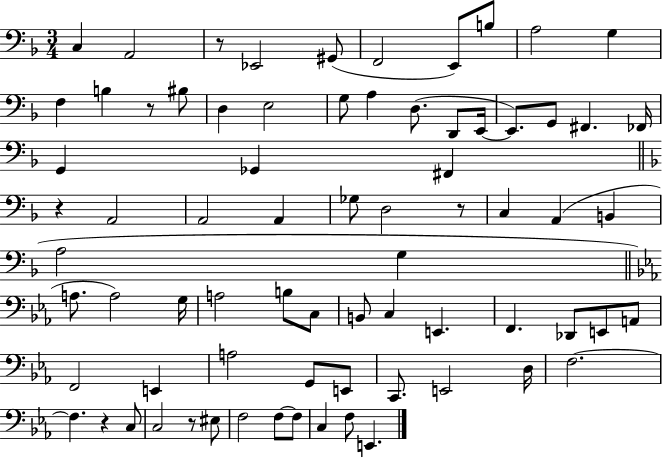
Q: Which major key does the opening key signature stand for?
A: F major